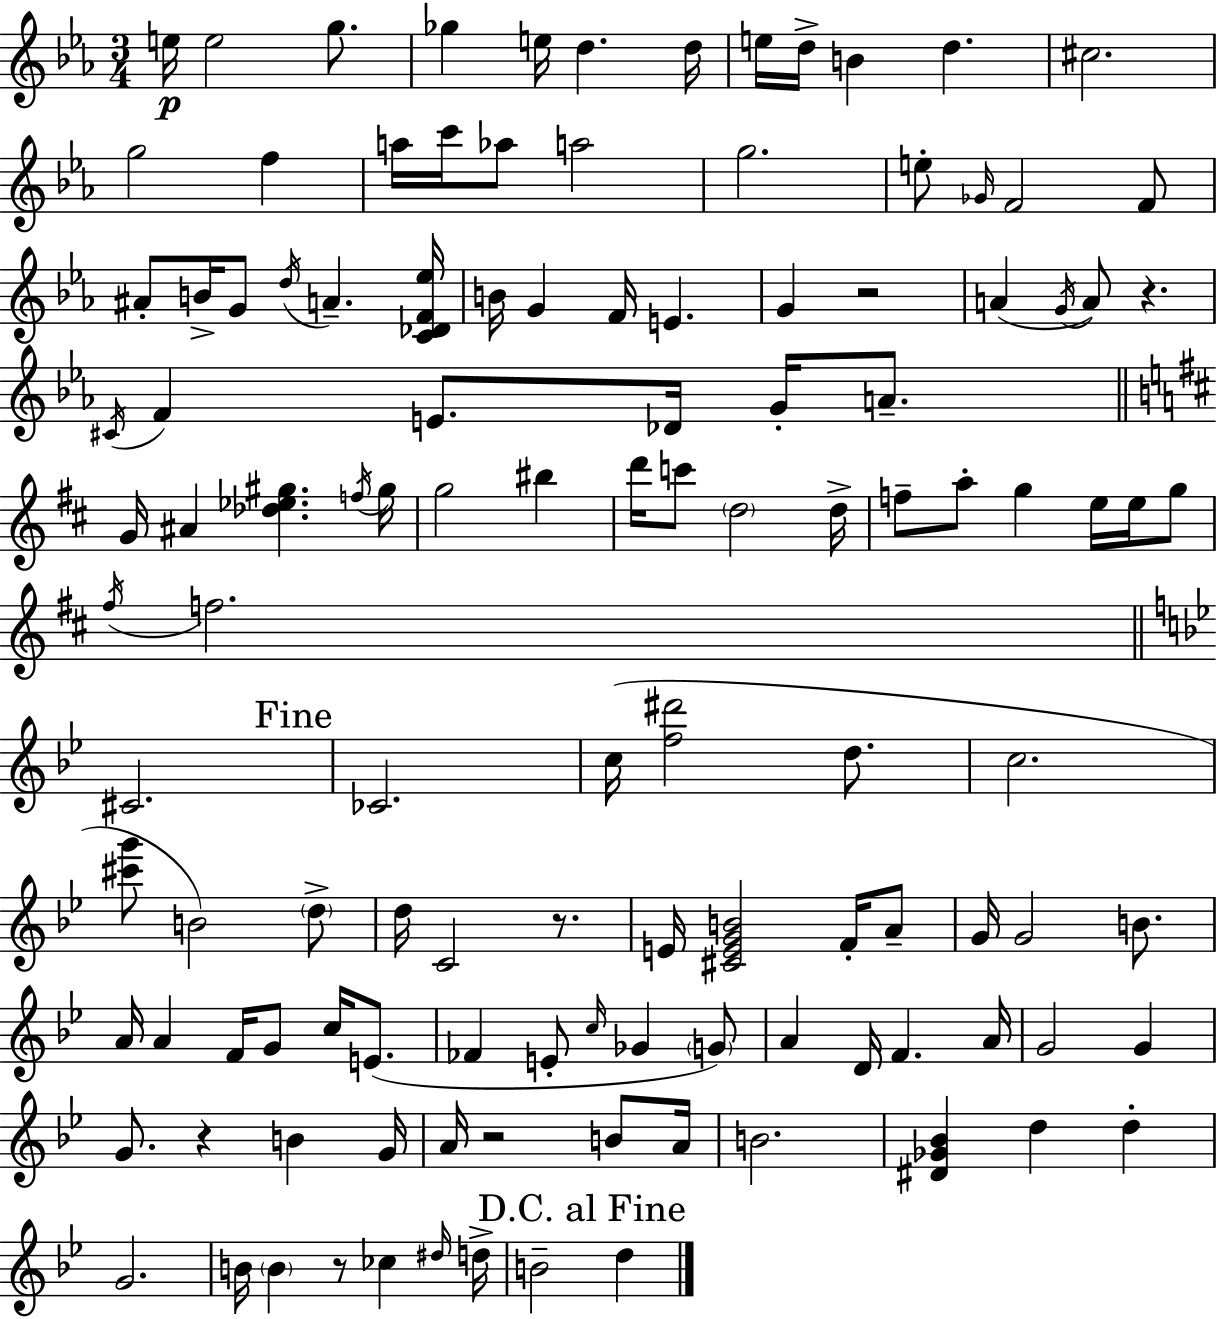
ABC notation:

X:1
T:
M:3/4
L:1/8
K:Cm
!p!=e/2 =e4 g3/2 | _g2 =e/2 d3 d/2 | =e/2 !accent!d/2 =B2 d3 | ^c6 |
g4 f2 | =a/2 c'/2 _a =a4 | g6 | .=e {_G/2} F4 F |
.^A !accent!=B/2 G {/d/2} !tenuto!=A3 [C_DFe]/2 | =B/2 G2 F/2 =E3 | G2 z4 | (=A2 {/G/2} =A) z3 |
{/^C/2} F2 =E3/2 _D/2 .G/2 !tenuto!=A3/2 ||
K:Bm
G/2 ^A2 [_d_e^g]3 {/=f/2} ^g/2 | g4 ^b2 | d'/2 =c' d4 !accent!d/2 | !tenuto!=f .a g2 e/2 e/2 g |
{/f/2} =f6 ||
K:Gm
^C6 "^Fine"| _C6 | (c/2 [f^d']4 =d3/2 | c6 |
[^c'g'] =B4) !accent!d | d/2 C4 z3/2 | =E/2 [^C=EG=B]4 .F/2 !tenuto!A | G/2 G4 =B3/2 |
A/2 A2 F/2 G c/2 (=E3/2 | _F2 .=E {c/2} _G2 =G) | A2 D/2 F3 A/2 | G4 G2 |
G3/2 z2 =B2 G/2 | A/2 z4 =B A/2 | =B6 | [^D_GB]2 =d2 .=d2 |
G6 | =B/2 =B2 z _c2 {^d/2} !accent!=d/2 | !tenuto!=B4 d2 "^D.C. al Fine"|]